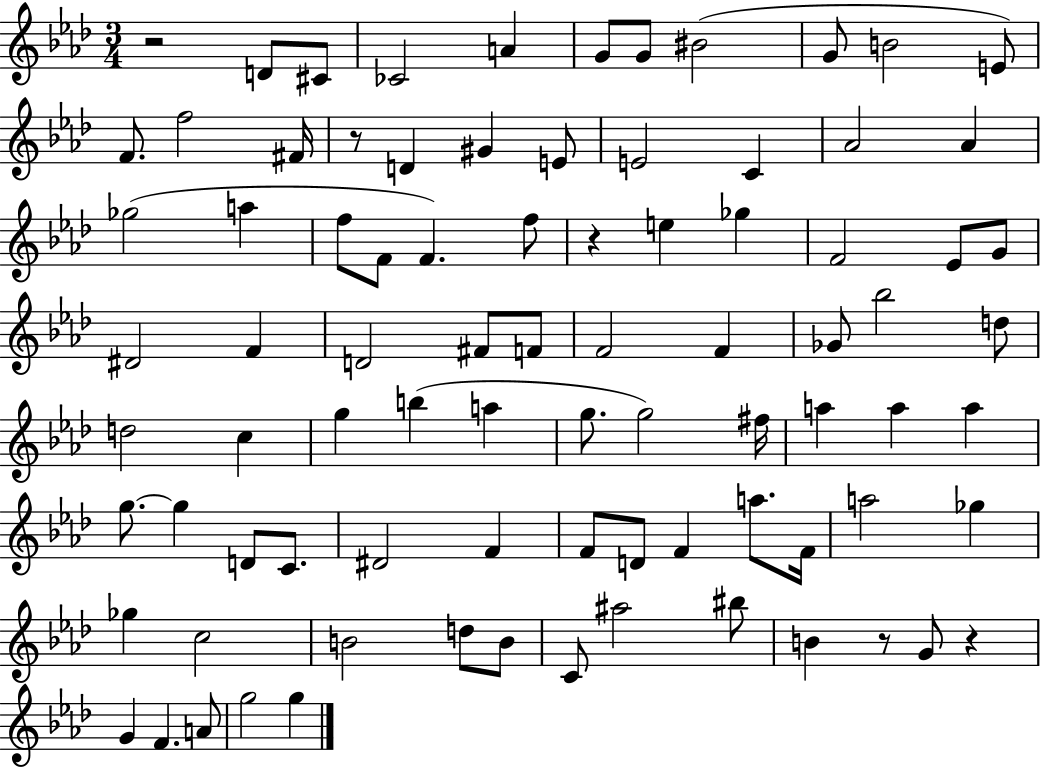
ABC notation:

X:1
T:
M:3/4
L:1/8
K:Ab
z4 =D ^C | _C4 =A2 | G G (^B4 | G =B4 =E) |
F3/2 f4 ^F/2 | z =D2 ^G2 =E | =E4 C2 | A4 A2 |
(_g4 =a2 | f F F3) f | z2 =e2 _g2 | F4 E G |
^D4 F2 | =D4 ^F =F | F4 F2 | _G b4 =d |
=d4 c2 | g2 (=b2 =a2 | g3/2 g4) ^f/2 | =a2 =a2 =a2 |
g3/2- g2 =D C3/2 | ^D4 F2 | F =D F2 =a3/2 F/2 | =a4 _g2 |
_g2 c4 | =B4 =d =B | C ^a4 ^b | =B2 z G z2 |
G2 F3 =A | g4 g2 |]